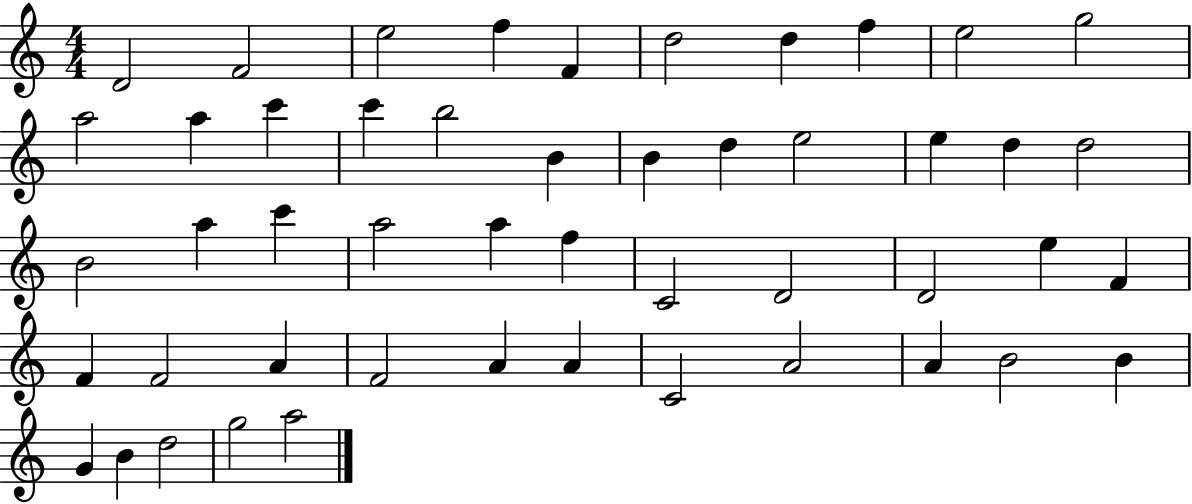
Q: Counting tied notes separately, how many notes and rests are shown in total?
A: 49